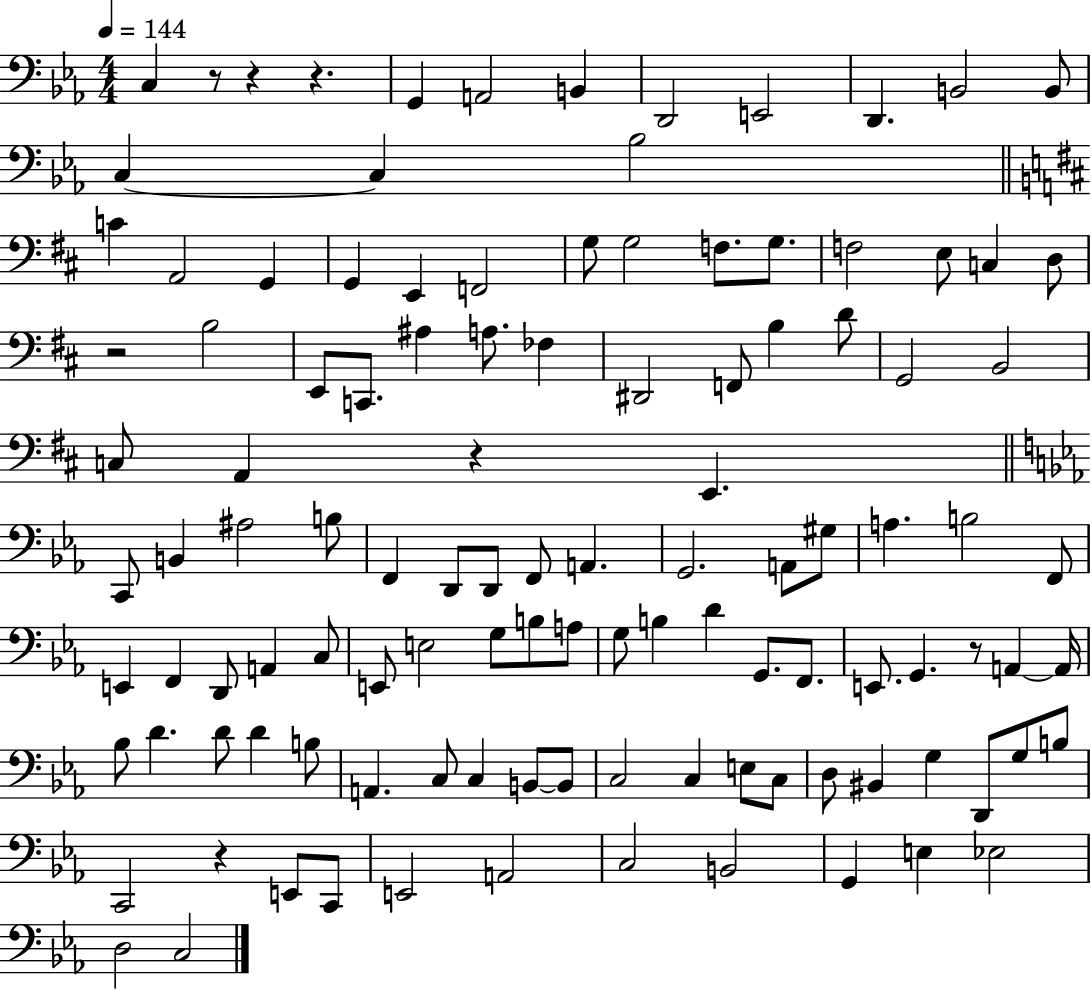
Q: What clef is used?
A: bass